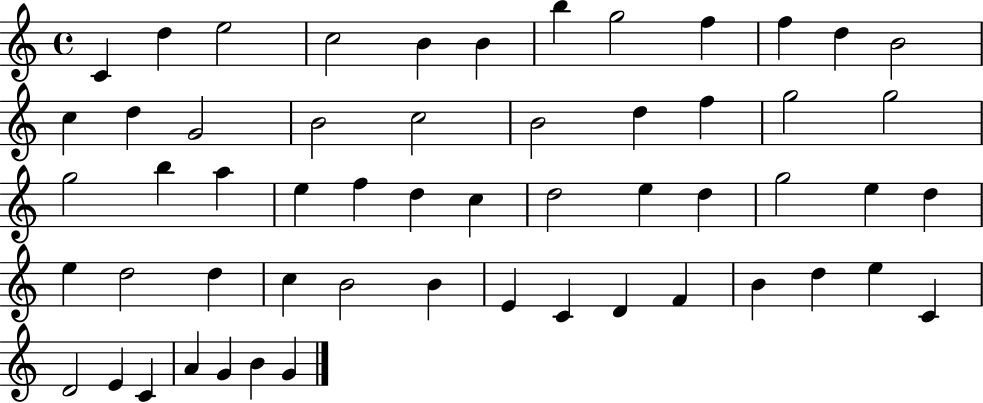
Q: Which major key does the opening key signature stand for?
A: C major